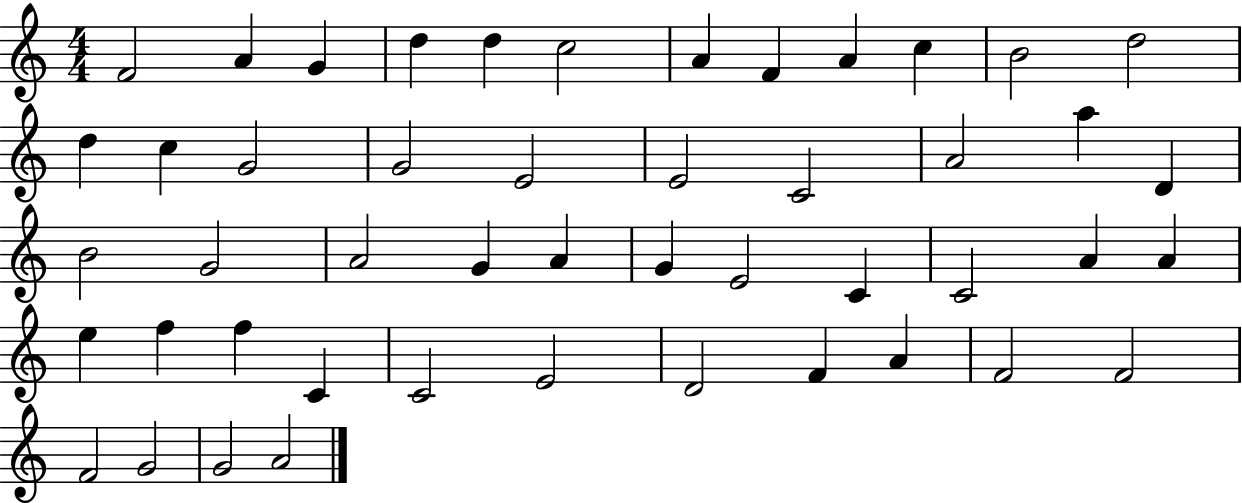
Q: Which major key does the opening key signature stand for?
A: C major